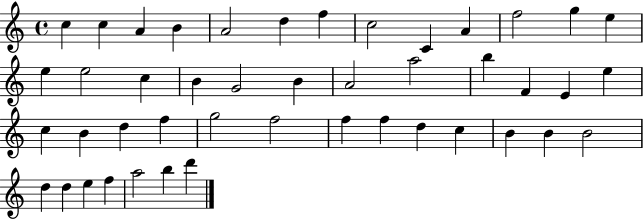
{
  \clef treble
  \time 4/4
  \defaultTimeSignature
  \key c \major
  c''4 c''4 a'4 b'4 | a'2 d''4 f''4 | c''2 c'4 a'4 | f''2 g''4 e''4 | \break e''4 e''2 c''4 | b'4 g'2 b'4 | a'2 a''2 | b''4 f'4 e'4 e''4 | \break c''4 b'4 d''4 f''4 | g''2 f''2 | f''4 f''4 d''4 c''4 | b'4 b'4 b'2 | \break d''4 d''4 e''4 f''4 | a''2 b''4 d'''4 | \bar "|."
}